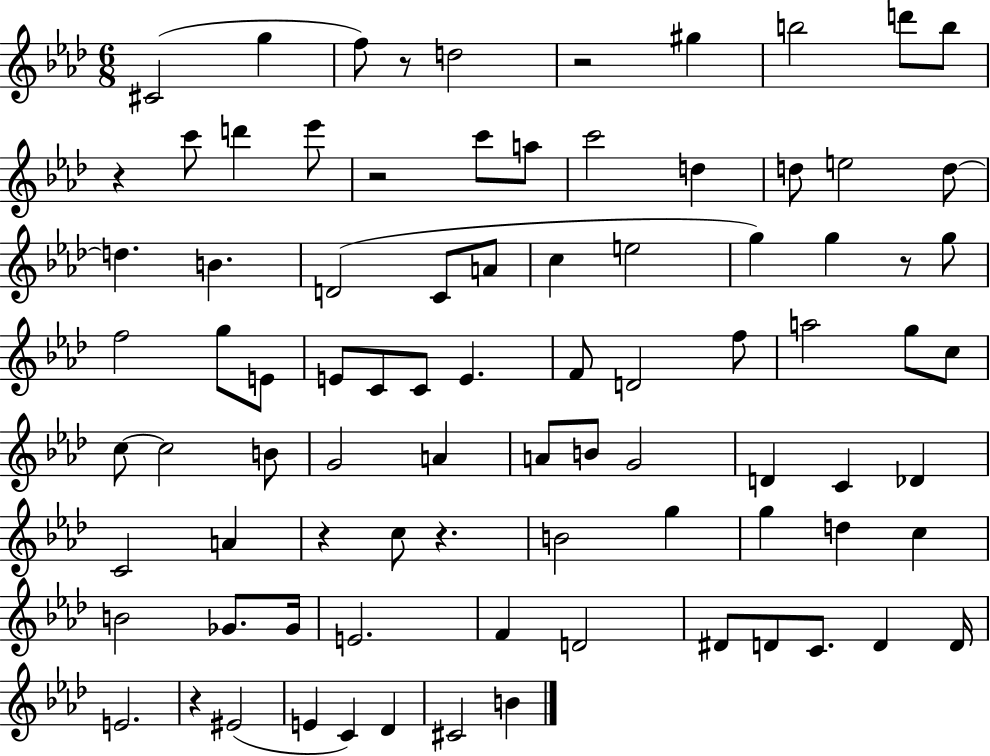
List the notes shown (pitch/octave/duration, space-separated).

C#4/h G5/q F5/e R/e D5/h R/h G#5/q B5/h D6/e B5/e R/q C6/e D6/q Eb6/e R/h C6/e A5/e C6/h D5/q D5/e E5/h D5/e D5/q. B4/q. D4/h C4/e A4/e C5/q E5/h G5/q G5/q R/e G5/e F5/h G5/e E4/e E4/e C4/e C4/e E4/q. F4/e D4/h F5/e A5/h G5/e C5/e C5/e C5/h B4/e G4/h A4/q A4/e B4/e G4/h D4/q C4/q Db4/q C4/h A4/q R/q C5/e R/q. B4/h G5/q G5/q D5/q C5/q B4/h Gb4/e. Gb4/s E4/h. F4/q D4/h D#4/e D4/e C4/e. D4/q D4/s E4/h. R/q E#4/h E4/q C4/q Db4/q C#4/h B4/q